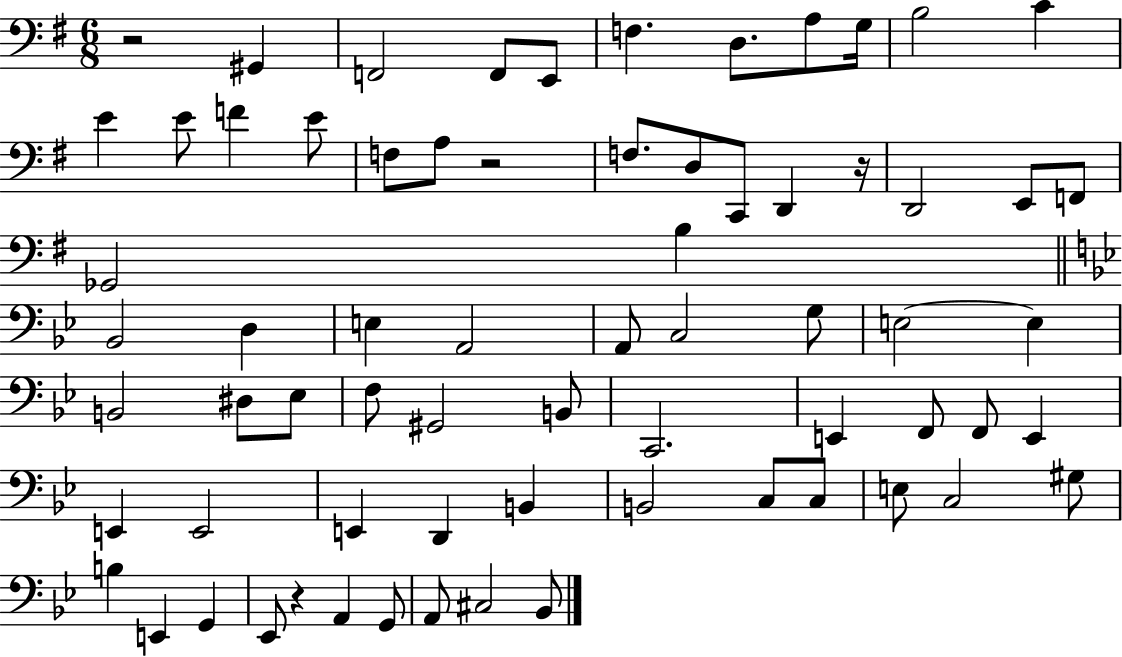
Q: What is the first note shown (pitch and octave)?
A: G#2